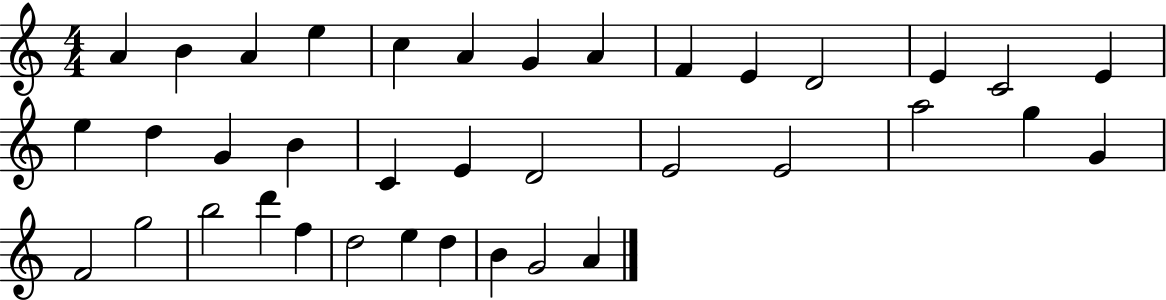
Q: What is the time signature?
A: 4/4